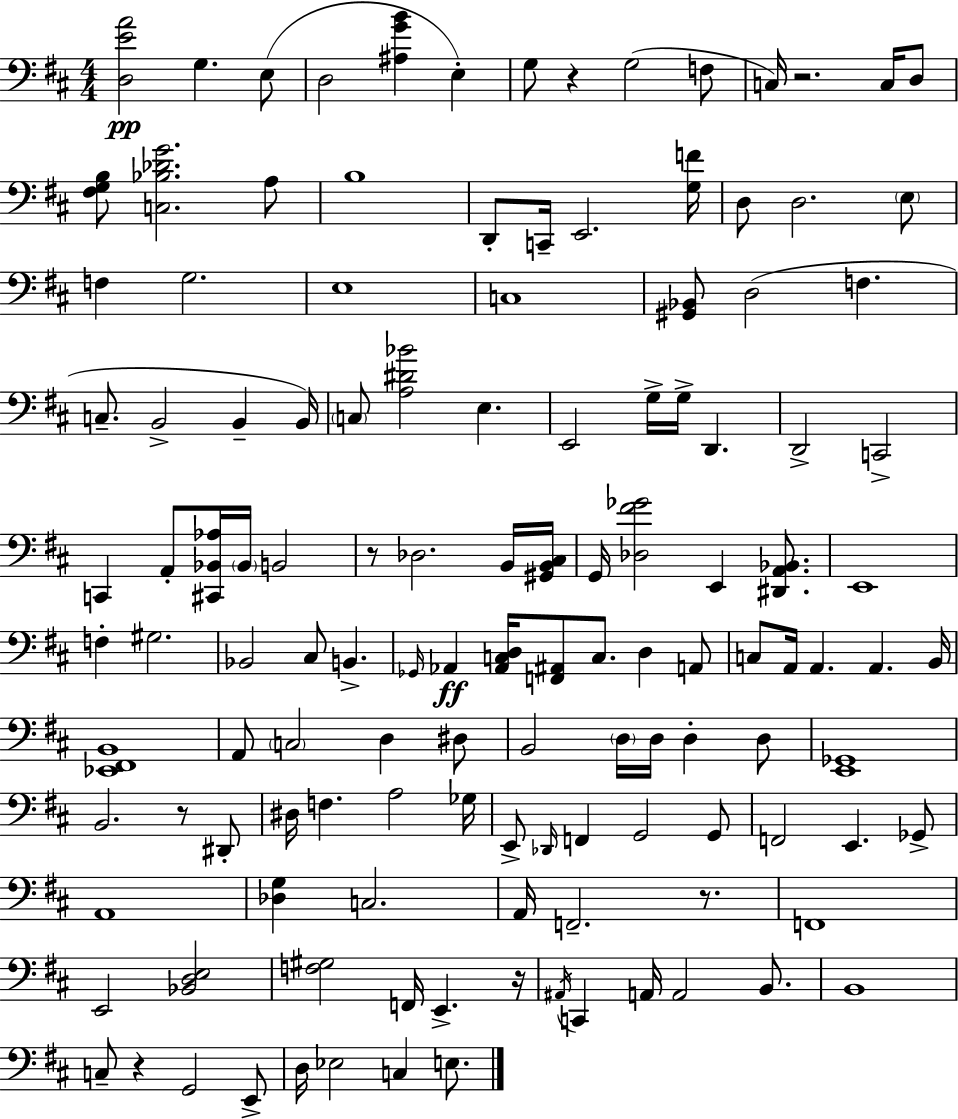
{
  \clef bass
  \numericTimeSignature
  \time 4/4
  \key d \major
  <d e' a'>2\pp g4. e8( | d2 <ais g' b'>4 e4-.) | g8 r4 g2( f8 | c16) r2. c16 d8 | \break <fis g b>8 <c bes des' g'>2. a8 | b1 | d,8-. c,16-- e,2. <g f'>16 | d8 d2. \parenthesize e8 | \break f4 g2. | e1 | c1 | <gis, bes,>8 d2( f4. | \break c8.-- b,2-> b,4-- b,16) | \parenthesize c8 <a dis' bes'>2 e4. | e,2 g16-> g16-> d,4. | d,2-> c,2-> | \break c,4 a,8-. <cis, bes, aes>16 \parenthesize bes,16 b,2 | r8 des2. b,16 <gis, b, cis>16 | g,16 <des fis' ges'>2 e,4 <dis, a, bes,>8. | e,1 | \break f4-. gis2. | bes,2 cis8 b,4.-> | \grace { ges,16 }\ff aes,4 <aes, c d>16 <f, ais,>8 c8. d4 a,8 | c8 a,16 a,4. a,4. b,16 | \break <ees, fis, b,>1 | a,8 \parenthesize c2 d4 dis8 | b,2 \parenthesize d16 d16 d4-. d8 | <e, ges,>1 | \break b,2. r8 dis,8-. | dis16 f4. a2 ges16 | e,8-> \grace { des,16 } f,4 g,2 g,8 | f,2 e,4. ges,8-> | \break a,1 | <des g>4 c2. | a,16 f,2.-- r8. | f,1 | \break e,2 <bes, d e>2 | <f gis>2 f,16 e,4.-> r16 | \acciaccatura { ais,16 } c,4 a,16 a,2 b,8. | b,1 | \break c8-- r4 g,2 e,8-> | d16 ees2 c4 e8. | \bar "|."
}